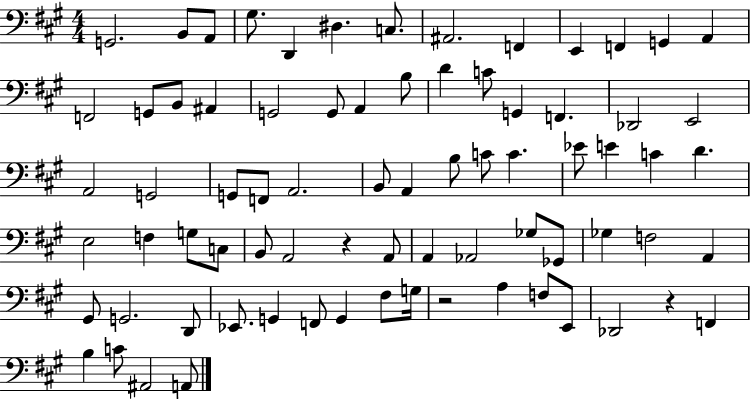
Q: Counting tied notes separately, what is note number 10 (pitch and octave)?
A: E2